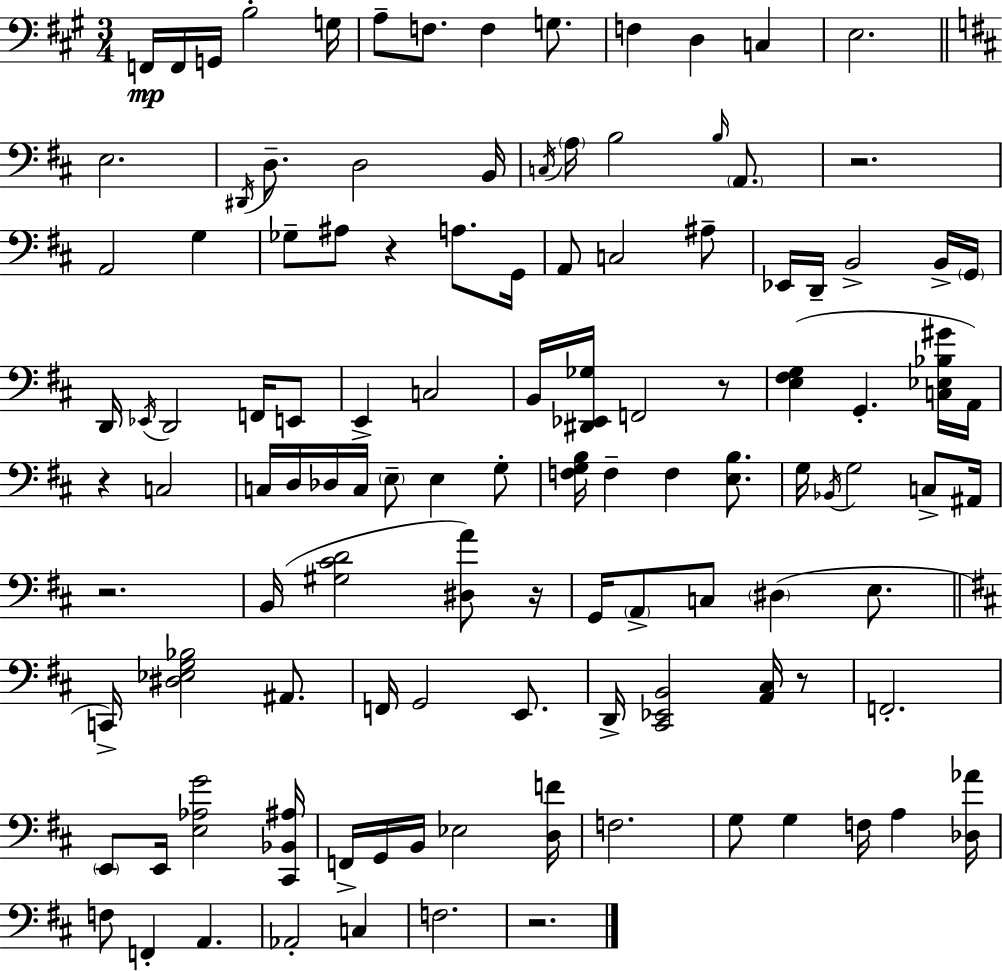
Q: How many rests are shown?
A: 8